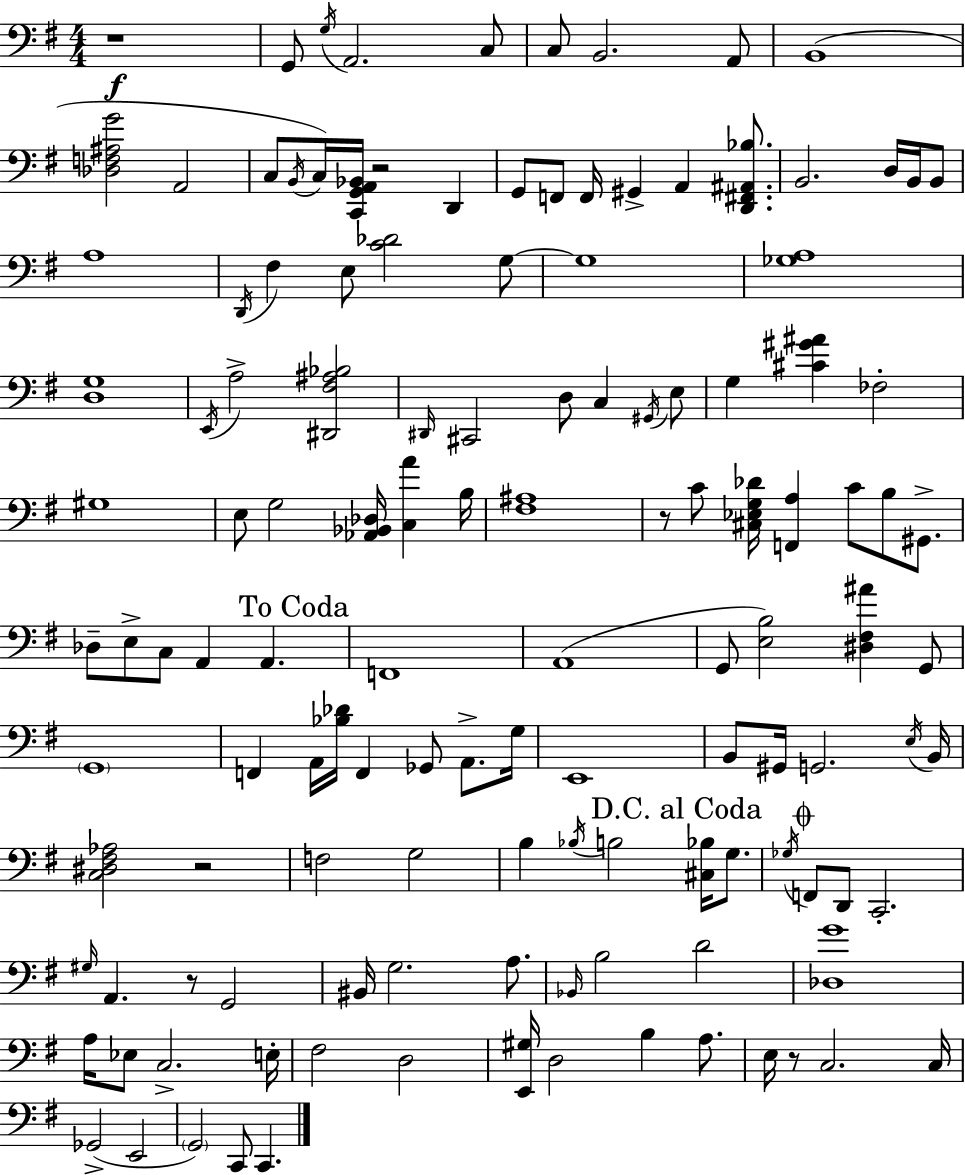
{
  \clef bass
  \numericTimeSignature
  \time 4/4
  \key g \major
  r1\f | g,8 \acciaccatura { g16 } a,2. c8 | c8 b,2. a,8 | b,1( | \break <des f ais g'>2 a,2 | c8 \acciaccatura { b,16 } c16) <c, g, a, bes,>16 r2 d,4 | g,8 f,8 f,16 gis,4-> a,4 <d, fis, ais, bes>8. | b,2. d16 b,16 b,8 | \break a1 | \acciaccatura { d,16 } fis4 e8 <c' des'>2 g8~ | g1 | <ges a>1 | \break <d g>1 | \acciaccatura { e,16 } a2-> <dis, fis ais bes>2 | \grace { dis,16 } cis,2 d8 c4 \acciaccatura { gis,16 } e8 | g4 <cis' gis' ais'>4 fes2-. | \break gis1 | e8 g2 <aes, bes, des>16 <c a'>4 b16 | <fis ais>1 | r8 c'8 <cis ees g des'>16 <f, a>4 c'8 b8 gis,8.-> | \break des8-- e8-> c8 a,4 a,4. | \once \override Score.RehearsalMark.break-visibility = #begin-of-line-invisible \once \override Score.RehearsalMark.self-alignment-X = #RIGHT \mark "To Coda" f,1 | a,1( | g,8 <e b>2) <dis fis ais'>4 g,8 | \break \parenthesize g,1 | f,4 a,16 <bes des'>16 f,4 ges,8 a,8.-> g16 | e,1 | b,8 gis,16 g,2. \acciaccatura { e16 } b,16 | \break <c dis fis aes>2 r2 | f2 g2 | b4 \acciaccatura { bes16 } b2 <cis bes>16 g8. | \once \override Score.RehearsalMark.break-visibility = #begin-of-line-invisible \once \override Score.RehearsalMark.self-alignment-X = #RIGHT \mark "D.C. al Coda" \acciaccatura { ges16 } <>^\markup { \musicglyph "scripts.coda" } f,8 d,8 c,2.-. | \break \grace { gis16 } a,4. r8 g,2 | bis,16 g2. a8. | \grace { bes,16 } b2 d'2 | <des g'>1 | \break a16 ees8 c2.-> e16-. | fis2 d2 | <e, gis>16 d2 b4 a8. | e16 r8 c2. c16 | \break ges,2->( e,2 | \parenthesize g,2) c,8 c,4. | \bar "|."
}